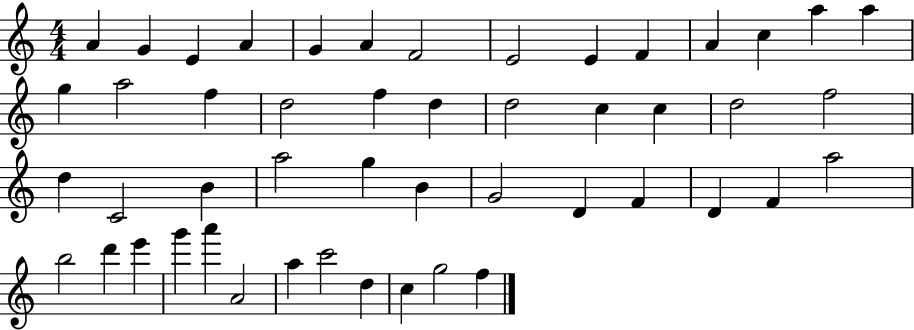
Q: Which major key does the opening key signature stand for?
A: C major